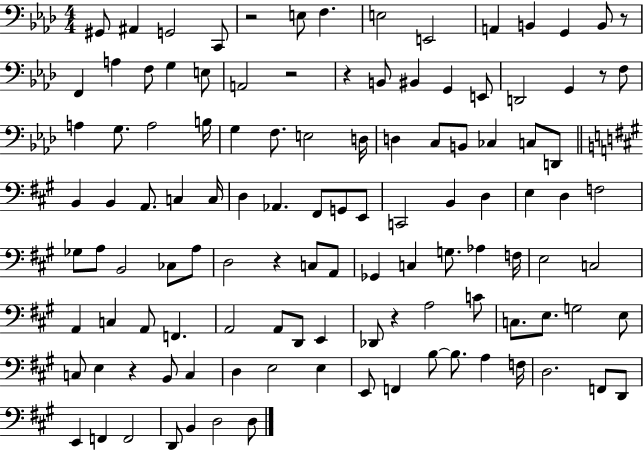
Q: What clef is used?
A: bass